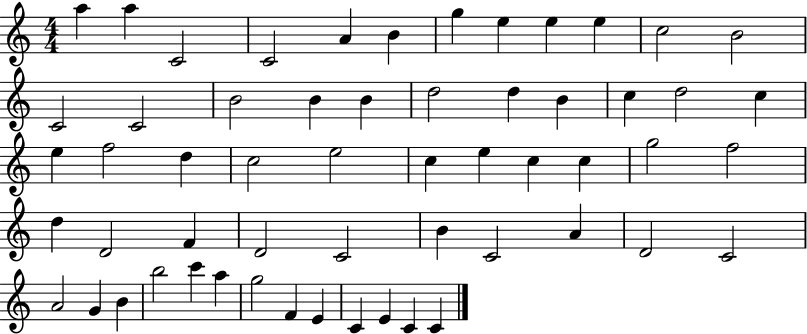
X:1
T:
M:4/4
L:1/8
K:C
a2 a2 C4 | C4 A2 B2 | g2 e2 e2 e2 | c4 B4 |
C4 C4 | B4 B2 B2 | d4 d2 B2 | c2 d4 c2 |
e2 f4 d2 | c4 e4 | c2 e2 c2 c2 | g4 f4 |
d2 D4 F2 | D4 C4 | B2 C4 A2 | D4 C4 |
A4 G2 B2 | b4 c'2 a2 | g4 F2 E2 | C2 E2 C2 C2 |]